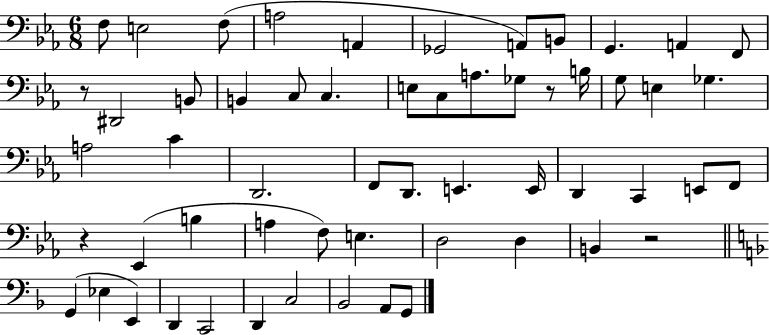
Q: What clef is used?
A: bass